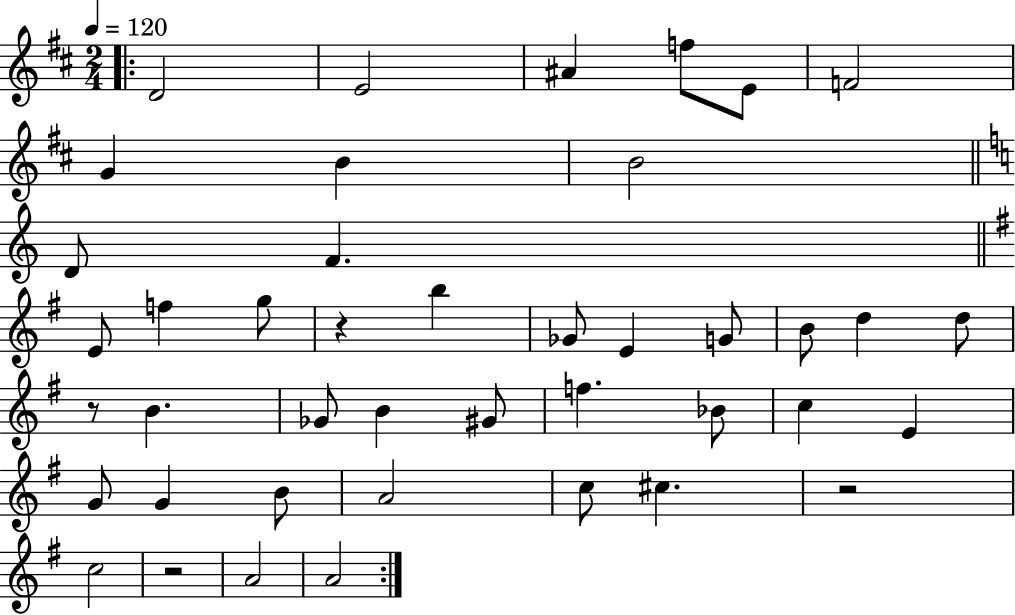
{
  \clef treble
  \numericTimeSignature
  \time 2/4
  \key d \major
  \tempo 4 = 120
  \repeat volta 2 { \bar ".|:" d'2 | e'2 | ais'4 f''8 e'8 | f'2 | \break g'4 b'4 | b'2 | \bar "||" \break \key a \minor d'8 f'4. | \bar "||" \break \key g \major e'8 f''4 g''8 | r4 b''4 | ges'8 e'4 g'8 | b'8 d''4 d''8 | \break r8 b'4. | ges'8 b'4 gis'8 | f''4. bes'8 | c''4 e'4 | \break g'8 g'4 b'8 | a'2 | c''8 cis''4. | r2 | \break c''2 | r2 | a'2 | a'2 | \break }
}